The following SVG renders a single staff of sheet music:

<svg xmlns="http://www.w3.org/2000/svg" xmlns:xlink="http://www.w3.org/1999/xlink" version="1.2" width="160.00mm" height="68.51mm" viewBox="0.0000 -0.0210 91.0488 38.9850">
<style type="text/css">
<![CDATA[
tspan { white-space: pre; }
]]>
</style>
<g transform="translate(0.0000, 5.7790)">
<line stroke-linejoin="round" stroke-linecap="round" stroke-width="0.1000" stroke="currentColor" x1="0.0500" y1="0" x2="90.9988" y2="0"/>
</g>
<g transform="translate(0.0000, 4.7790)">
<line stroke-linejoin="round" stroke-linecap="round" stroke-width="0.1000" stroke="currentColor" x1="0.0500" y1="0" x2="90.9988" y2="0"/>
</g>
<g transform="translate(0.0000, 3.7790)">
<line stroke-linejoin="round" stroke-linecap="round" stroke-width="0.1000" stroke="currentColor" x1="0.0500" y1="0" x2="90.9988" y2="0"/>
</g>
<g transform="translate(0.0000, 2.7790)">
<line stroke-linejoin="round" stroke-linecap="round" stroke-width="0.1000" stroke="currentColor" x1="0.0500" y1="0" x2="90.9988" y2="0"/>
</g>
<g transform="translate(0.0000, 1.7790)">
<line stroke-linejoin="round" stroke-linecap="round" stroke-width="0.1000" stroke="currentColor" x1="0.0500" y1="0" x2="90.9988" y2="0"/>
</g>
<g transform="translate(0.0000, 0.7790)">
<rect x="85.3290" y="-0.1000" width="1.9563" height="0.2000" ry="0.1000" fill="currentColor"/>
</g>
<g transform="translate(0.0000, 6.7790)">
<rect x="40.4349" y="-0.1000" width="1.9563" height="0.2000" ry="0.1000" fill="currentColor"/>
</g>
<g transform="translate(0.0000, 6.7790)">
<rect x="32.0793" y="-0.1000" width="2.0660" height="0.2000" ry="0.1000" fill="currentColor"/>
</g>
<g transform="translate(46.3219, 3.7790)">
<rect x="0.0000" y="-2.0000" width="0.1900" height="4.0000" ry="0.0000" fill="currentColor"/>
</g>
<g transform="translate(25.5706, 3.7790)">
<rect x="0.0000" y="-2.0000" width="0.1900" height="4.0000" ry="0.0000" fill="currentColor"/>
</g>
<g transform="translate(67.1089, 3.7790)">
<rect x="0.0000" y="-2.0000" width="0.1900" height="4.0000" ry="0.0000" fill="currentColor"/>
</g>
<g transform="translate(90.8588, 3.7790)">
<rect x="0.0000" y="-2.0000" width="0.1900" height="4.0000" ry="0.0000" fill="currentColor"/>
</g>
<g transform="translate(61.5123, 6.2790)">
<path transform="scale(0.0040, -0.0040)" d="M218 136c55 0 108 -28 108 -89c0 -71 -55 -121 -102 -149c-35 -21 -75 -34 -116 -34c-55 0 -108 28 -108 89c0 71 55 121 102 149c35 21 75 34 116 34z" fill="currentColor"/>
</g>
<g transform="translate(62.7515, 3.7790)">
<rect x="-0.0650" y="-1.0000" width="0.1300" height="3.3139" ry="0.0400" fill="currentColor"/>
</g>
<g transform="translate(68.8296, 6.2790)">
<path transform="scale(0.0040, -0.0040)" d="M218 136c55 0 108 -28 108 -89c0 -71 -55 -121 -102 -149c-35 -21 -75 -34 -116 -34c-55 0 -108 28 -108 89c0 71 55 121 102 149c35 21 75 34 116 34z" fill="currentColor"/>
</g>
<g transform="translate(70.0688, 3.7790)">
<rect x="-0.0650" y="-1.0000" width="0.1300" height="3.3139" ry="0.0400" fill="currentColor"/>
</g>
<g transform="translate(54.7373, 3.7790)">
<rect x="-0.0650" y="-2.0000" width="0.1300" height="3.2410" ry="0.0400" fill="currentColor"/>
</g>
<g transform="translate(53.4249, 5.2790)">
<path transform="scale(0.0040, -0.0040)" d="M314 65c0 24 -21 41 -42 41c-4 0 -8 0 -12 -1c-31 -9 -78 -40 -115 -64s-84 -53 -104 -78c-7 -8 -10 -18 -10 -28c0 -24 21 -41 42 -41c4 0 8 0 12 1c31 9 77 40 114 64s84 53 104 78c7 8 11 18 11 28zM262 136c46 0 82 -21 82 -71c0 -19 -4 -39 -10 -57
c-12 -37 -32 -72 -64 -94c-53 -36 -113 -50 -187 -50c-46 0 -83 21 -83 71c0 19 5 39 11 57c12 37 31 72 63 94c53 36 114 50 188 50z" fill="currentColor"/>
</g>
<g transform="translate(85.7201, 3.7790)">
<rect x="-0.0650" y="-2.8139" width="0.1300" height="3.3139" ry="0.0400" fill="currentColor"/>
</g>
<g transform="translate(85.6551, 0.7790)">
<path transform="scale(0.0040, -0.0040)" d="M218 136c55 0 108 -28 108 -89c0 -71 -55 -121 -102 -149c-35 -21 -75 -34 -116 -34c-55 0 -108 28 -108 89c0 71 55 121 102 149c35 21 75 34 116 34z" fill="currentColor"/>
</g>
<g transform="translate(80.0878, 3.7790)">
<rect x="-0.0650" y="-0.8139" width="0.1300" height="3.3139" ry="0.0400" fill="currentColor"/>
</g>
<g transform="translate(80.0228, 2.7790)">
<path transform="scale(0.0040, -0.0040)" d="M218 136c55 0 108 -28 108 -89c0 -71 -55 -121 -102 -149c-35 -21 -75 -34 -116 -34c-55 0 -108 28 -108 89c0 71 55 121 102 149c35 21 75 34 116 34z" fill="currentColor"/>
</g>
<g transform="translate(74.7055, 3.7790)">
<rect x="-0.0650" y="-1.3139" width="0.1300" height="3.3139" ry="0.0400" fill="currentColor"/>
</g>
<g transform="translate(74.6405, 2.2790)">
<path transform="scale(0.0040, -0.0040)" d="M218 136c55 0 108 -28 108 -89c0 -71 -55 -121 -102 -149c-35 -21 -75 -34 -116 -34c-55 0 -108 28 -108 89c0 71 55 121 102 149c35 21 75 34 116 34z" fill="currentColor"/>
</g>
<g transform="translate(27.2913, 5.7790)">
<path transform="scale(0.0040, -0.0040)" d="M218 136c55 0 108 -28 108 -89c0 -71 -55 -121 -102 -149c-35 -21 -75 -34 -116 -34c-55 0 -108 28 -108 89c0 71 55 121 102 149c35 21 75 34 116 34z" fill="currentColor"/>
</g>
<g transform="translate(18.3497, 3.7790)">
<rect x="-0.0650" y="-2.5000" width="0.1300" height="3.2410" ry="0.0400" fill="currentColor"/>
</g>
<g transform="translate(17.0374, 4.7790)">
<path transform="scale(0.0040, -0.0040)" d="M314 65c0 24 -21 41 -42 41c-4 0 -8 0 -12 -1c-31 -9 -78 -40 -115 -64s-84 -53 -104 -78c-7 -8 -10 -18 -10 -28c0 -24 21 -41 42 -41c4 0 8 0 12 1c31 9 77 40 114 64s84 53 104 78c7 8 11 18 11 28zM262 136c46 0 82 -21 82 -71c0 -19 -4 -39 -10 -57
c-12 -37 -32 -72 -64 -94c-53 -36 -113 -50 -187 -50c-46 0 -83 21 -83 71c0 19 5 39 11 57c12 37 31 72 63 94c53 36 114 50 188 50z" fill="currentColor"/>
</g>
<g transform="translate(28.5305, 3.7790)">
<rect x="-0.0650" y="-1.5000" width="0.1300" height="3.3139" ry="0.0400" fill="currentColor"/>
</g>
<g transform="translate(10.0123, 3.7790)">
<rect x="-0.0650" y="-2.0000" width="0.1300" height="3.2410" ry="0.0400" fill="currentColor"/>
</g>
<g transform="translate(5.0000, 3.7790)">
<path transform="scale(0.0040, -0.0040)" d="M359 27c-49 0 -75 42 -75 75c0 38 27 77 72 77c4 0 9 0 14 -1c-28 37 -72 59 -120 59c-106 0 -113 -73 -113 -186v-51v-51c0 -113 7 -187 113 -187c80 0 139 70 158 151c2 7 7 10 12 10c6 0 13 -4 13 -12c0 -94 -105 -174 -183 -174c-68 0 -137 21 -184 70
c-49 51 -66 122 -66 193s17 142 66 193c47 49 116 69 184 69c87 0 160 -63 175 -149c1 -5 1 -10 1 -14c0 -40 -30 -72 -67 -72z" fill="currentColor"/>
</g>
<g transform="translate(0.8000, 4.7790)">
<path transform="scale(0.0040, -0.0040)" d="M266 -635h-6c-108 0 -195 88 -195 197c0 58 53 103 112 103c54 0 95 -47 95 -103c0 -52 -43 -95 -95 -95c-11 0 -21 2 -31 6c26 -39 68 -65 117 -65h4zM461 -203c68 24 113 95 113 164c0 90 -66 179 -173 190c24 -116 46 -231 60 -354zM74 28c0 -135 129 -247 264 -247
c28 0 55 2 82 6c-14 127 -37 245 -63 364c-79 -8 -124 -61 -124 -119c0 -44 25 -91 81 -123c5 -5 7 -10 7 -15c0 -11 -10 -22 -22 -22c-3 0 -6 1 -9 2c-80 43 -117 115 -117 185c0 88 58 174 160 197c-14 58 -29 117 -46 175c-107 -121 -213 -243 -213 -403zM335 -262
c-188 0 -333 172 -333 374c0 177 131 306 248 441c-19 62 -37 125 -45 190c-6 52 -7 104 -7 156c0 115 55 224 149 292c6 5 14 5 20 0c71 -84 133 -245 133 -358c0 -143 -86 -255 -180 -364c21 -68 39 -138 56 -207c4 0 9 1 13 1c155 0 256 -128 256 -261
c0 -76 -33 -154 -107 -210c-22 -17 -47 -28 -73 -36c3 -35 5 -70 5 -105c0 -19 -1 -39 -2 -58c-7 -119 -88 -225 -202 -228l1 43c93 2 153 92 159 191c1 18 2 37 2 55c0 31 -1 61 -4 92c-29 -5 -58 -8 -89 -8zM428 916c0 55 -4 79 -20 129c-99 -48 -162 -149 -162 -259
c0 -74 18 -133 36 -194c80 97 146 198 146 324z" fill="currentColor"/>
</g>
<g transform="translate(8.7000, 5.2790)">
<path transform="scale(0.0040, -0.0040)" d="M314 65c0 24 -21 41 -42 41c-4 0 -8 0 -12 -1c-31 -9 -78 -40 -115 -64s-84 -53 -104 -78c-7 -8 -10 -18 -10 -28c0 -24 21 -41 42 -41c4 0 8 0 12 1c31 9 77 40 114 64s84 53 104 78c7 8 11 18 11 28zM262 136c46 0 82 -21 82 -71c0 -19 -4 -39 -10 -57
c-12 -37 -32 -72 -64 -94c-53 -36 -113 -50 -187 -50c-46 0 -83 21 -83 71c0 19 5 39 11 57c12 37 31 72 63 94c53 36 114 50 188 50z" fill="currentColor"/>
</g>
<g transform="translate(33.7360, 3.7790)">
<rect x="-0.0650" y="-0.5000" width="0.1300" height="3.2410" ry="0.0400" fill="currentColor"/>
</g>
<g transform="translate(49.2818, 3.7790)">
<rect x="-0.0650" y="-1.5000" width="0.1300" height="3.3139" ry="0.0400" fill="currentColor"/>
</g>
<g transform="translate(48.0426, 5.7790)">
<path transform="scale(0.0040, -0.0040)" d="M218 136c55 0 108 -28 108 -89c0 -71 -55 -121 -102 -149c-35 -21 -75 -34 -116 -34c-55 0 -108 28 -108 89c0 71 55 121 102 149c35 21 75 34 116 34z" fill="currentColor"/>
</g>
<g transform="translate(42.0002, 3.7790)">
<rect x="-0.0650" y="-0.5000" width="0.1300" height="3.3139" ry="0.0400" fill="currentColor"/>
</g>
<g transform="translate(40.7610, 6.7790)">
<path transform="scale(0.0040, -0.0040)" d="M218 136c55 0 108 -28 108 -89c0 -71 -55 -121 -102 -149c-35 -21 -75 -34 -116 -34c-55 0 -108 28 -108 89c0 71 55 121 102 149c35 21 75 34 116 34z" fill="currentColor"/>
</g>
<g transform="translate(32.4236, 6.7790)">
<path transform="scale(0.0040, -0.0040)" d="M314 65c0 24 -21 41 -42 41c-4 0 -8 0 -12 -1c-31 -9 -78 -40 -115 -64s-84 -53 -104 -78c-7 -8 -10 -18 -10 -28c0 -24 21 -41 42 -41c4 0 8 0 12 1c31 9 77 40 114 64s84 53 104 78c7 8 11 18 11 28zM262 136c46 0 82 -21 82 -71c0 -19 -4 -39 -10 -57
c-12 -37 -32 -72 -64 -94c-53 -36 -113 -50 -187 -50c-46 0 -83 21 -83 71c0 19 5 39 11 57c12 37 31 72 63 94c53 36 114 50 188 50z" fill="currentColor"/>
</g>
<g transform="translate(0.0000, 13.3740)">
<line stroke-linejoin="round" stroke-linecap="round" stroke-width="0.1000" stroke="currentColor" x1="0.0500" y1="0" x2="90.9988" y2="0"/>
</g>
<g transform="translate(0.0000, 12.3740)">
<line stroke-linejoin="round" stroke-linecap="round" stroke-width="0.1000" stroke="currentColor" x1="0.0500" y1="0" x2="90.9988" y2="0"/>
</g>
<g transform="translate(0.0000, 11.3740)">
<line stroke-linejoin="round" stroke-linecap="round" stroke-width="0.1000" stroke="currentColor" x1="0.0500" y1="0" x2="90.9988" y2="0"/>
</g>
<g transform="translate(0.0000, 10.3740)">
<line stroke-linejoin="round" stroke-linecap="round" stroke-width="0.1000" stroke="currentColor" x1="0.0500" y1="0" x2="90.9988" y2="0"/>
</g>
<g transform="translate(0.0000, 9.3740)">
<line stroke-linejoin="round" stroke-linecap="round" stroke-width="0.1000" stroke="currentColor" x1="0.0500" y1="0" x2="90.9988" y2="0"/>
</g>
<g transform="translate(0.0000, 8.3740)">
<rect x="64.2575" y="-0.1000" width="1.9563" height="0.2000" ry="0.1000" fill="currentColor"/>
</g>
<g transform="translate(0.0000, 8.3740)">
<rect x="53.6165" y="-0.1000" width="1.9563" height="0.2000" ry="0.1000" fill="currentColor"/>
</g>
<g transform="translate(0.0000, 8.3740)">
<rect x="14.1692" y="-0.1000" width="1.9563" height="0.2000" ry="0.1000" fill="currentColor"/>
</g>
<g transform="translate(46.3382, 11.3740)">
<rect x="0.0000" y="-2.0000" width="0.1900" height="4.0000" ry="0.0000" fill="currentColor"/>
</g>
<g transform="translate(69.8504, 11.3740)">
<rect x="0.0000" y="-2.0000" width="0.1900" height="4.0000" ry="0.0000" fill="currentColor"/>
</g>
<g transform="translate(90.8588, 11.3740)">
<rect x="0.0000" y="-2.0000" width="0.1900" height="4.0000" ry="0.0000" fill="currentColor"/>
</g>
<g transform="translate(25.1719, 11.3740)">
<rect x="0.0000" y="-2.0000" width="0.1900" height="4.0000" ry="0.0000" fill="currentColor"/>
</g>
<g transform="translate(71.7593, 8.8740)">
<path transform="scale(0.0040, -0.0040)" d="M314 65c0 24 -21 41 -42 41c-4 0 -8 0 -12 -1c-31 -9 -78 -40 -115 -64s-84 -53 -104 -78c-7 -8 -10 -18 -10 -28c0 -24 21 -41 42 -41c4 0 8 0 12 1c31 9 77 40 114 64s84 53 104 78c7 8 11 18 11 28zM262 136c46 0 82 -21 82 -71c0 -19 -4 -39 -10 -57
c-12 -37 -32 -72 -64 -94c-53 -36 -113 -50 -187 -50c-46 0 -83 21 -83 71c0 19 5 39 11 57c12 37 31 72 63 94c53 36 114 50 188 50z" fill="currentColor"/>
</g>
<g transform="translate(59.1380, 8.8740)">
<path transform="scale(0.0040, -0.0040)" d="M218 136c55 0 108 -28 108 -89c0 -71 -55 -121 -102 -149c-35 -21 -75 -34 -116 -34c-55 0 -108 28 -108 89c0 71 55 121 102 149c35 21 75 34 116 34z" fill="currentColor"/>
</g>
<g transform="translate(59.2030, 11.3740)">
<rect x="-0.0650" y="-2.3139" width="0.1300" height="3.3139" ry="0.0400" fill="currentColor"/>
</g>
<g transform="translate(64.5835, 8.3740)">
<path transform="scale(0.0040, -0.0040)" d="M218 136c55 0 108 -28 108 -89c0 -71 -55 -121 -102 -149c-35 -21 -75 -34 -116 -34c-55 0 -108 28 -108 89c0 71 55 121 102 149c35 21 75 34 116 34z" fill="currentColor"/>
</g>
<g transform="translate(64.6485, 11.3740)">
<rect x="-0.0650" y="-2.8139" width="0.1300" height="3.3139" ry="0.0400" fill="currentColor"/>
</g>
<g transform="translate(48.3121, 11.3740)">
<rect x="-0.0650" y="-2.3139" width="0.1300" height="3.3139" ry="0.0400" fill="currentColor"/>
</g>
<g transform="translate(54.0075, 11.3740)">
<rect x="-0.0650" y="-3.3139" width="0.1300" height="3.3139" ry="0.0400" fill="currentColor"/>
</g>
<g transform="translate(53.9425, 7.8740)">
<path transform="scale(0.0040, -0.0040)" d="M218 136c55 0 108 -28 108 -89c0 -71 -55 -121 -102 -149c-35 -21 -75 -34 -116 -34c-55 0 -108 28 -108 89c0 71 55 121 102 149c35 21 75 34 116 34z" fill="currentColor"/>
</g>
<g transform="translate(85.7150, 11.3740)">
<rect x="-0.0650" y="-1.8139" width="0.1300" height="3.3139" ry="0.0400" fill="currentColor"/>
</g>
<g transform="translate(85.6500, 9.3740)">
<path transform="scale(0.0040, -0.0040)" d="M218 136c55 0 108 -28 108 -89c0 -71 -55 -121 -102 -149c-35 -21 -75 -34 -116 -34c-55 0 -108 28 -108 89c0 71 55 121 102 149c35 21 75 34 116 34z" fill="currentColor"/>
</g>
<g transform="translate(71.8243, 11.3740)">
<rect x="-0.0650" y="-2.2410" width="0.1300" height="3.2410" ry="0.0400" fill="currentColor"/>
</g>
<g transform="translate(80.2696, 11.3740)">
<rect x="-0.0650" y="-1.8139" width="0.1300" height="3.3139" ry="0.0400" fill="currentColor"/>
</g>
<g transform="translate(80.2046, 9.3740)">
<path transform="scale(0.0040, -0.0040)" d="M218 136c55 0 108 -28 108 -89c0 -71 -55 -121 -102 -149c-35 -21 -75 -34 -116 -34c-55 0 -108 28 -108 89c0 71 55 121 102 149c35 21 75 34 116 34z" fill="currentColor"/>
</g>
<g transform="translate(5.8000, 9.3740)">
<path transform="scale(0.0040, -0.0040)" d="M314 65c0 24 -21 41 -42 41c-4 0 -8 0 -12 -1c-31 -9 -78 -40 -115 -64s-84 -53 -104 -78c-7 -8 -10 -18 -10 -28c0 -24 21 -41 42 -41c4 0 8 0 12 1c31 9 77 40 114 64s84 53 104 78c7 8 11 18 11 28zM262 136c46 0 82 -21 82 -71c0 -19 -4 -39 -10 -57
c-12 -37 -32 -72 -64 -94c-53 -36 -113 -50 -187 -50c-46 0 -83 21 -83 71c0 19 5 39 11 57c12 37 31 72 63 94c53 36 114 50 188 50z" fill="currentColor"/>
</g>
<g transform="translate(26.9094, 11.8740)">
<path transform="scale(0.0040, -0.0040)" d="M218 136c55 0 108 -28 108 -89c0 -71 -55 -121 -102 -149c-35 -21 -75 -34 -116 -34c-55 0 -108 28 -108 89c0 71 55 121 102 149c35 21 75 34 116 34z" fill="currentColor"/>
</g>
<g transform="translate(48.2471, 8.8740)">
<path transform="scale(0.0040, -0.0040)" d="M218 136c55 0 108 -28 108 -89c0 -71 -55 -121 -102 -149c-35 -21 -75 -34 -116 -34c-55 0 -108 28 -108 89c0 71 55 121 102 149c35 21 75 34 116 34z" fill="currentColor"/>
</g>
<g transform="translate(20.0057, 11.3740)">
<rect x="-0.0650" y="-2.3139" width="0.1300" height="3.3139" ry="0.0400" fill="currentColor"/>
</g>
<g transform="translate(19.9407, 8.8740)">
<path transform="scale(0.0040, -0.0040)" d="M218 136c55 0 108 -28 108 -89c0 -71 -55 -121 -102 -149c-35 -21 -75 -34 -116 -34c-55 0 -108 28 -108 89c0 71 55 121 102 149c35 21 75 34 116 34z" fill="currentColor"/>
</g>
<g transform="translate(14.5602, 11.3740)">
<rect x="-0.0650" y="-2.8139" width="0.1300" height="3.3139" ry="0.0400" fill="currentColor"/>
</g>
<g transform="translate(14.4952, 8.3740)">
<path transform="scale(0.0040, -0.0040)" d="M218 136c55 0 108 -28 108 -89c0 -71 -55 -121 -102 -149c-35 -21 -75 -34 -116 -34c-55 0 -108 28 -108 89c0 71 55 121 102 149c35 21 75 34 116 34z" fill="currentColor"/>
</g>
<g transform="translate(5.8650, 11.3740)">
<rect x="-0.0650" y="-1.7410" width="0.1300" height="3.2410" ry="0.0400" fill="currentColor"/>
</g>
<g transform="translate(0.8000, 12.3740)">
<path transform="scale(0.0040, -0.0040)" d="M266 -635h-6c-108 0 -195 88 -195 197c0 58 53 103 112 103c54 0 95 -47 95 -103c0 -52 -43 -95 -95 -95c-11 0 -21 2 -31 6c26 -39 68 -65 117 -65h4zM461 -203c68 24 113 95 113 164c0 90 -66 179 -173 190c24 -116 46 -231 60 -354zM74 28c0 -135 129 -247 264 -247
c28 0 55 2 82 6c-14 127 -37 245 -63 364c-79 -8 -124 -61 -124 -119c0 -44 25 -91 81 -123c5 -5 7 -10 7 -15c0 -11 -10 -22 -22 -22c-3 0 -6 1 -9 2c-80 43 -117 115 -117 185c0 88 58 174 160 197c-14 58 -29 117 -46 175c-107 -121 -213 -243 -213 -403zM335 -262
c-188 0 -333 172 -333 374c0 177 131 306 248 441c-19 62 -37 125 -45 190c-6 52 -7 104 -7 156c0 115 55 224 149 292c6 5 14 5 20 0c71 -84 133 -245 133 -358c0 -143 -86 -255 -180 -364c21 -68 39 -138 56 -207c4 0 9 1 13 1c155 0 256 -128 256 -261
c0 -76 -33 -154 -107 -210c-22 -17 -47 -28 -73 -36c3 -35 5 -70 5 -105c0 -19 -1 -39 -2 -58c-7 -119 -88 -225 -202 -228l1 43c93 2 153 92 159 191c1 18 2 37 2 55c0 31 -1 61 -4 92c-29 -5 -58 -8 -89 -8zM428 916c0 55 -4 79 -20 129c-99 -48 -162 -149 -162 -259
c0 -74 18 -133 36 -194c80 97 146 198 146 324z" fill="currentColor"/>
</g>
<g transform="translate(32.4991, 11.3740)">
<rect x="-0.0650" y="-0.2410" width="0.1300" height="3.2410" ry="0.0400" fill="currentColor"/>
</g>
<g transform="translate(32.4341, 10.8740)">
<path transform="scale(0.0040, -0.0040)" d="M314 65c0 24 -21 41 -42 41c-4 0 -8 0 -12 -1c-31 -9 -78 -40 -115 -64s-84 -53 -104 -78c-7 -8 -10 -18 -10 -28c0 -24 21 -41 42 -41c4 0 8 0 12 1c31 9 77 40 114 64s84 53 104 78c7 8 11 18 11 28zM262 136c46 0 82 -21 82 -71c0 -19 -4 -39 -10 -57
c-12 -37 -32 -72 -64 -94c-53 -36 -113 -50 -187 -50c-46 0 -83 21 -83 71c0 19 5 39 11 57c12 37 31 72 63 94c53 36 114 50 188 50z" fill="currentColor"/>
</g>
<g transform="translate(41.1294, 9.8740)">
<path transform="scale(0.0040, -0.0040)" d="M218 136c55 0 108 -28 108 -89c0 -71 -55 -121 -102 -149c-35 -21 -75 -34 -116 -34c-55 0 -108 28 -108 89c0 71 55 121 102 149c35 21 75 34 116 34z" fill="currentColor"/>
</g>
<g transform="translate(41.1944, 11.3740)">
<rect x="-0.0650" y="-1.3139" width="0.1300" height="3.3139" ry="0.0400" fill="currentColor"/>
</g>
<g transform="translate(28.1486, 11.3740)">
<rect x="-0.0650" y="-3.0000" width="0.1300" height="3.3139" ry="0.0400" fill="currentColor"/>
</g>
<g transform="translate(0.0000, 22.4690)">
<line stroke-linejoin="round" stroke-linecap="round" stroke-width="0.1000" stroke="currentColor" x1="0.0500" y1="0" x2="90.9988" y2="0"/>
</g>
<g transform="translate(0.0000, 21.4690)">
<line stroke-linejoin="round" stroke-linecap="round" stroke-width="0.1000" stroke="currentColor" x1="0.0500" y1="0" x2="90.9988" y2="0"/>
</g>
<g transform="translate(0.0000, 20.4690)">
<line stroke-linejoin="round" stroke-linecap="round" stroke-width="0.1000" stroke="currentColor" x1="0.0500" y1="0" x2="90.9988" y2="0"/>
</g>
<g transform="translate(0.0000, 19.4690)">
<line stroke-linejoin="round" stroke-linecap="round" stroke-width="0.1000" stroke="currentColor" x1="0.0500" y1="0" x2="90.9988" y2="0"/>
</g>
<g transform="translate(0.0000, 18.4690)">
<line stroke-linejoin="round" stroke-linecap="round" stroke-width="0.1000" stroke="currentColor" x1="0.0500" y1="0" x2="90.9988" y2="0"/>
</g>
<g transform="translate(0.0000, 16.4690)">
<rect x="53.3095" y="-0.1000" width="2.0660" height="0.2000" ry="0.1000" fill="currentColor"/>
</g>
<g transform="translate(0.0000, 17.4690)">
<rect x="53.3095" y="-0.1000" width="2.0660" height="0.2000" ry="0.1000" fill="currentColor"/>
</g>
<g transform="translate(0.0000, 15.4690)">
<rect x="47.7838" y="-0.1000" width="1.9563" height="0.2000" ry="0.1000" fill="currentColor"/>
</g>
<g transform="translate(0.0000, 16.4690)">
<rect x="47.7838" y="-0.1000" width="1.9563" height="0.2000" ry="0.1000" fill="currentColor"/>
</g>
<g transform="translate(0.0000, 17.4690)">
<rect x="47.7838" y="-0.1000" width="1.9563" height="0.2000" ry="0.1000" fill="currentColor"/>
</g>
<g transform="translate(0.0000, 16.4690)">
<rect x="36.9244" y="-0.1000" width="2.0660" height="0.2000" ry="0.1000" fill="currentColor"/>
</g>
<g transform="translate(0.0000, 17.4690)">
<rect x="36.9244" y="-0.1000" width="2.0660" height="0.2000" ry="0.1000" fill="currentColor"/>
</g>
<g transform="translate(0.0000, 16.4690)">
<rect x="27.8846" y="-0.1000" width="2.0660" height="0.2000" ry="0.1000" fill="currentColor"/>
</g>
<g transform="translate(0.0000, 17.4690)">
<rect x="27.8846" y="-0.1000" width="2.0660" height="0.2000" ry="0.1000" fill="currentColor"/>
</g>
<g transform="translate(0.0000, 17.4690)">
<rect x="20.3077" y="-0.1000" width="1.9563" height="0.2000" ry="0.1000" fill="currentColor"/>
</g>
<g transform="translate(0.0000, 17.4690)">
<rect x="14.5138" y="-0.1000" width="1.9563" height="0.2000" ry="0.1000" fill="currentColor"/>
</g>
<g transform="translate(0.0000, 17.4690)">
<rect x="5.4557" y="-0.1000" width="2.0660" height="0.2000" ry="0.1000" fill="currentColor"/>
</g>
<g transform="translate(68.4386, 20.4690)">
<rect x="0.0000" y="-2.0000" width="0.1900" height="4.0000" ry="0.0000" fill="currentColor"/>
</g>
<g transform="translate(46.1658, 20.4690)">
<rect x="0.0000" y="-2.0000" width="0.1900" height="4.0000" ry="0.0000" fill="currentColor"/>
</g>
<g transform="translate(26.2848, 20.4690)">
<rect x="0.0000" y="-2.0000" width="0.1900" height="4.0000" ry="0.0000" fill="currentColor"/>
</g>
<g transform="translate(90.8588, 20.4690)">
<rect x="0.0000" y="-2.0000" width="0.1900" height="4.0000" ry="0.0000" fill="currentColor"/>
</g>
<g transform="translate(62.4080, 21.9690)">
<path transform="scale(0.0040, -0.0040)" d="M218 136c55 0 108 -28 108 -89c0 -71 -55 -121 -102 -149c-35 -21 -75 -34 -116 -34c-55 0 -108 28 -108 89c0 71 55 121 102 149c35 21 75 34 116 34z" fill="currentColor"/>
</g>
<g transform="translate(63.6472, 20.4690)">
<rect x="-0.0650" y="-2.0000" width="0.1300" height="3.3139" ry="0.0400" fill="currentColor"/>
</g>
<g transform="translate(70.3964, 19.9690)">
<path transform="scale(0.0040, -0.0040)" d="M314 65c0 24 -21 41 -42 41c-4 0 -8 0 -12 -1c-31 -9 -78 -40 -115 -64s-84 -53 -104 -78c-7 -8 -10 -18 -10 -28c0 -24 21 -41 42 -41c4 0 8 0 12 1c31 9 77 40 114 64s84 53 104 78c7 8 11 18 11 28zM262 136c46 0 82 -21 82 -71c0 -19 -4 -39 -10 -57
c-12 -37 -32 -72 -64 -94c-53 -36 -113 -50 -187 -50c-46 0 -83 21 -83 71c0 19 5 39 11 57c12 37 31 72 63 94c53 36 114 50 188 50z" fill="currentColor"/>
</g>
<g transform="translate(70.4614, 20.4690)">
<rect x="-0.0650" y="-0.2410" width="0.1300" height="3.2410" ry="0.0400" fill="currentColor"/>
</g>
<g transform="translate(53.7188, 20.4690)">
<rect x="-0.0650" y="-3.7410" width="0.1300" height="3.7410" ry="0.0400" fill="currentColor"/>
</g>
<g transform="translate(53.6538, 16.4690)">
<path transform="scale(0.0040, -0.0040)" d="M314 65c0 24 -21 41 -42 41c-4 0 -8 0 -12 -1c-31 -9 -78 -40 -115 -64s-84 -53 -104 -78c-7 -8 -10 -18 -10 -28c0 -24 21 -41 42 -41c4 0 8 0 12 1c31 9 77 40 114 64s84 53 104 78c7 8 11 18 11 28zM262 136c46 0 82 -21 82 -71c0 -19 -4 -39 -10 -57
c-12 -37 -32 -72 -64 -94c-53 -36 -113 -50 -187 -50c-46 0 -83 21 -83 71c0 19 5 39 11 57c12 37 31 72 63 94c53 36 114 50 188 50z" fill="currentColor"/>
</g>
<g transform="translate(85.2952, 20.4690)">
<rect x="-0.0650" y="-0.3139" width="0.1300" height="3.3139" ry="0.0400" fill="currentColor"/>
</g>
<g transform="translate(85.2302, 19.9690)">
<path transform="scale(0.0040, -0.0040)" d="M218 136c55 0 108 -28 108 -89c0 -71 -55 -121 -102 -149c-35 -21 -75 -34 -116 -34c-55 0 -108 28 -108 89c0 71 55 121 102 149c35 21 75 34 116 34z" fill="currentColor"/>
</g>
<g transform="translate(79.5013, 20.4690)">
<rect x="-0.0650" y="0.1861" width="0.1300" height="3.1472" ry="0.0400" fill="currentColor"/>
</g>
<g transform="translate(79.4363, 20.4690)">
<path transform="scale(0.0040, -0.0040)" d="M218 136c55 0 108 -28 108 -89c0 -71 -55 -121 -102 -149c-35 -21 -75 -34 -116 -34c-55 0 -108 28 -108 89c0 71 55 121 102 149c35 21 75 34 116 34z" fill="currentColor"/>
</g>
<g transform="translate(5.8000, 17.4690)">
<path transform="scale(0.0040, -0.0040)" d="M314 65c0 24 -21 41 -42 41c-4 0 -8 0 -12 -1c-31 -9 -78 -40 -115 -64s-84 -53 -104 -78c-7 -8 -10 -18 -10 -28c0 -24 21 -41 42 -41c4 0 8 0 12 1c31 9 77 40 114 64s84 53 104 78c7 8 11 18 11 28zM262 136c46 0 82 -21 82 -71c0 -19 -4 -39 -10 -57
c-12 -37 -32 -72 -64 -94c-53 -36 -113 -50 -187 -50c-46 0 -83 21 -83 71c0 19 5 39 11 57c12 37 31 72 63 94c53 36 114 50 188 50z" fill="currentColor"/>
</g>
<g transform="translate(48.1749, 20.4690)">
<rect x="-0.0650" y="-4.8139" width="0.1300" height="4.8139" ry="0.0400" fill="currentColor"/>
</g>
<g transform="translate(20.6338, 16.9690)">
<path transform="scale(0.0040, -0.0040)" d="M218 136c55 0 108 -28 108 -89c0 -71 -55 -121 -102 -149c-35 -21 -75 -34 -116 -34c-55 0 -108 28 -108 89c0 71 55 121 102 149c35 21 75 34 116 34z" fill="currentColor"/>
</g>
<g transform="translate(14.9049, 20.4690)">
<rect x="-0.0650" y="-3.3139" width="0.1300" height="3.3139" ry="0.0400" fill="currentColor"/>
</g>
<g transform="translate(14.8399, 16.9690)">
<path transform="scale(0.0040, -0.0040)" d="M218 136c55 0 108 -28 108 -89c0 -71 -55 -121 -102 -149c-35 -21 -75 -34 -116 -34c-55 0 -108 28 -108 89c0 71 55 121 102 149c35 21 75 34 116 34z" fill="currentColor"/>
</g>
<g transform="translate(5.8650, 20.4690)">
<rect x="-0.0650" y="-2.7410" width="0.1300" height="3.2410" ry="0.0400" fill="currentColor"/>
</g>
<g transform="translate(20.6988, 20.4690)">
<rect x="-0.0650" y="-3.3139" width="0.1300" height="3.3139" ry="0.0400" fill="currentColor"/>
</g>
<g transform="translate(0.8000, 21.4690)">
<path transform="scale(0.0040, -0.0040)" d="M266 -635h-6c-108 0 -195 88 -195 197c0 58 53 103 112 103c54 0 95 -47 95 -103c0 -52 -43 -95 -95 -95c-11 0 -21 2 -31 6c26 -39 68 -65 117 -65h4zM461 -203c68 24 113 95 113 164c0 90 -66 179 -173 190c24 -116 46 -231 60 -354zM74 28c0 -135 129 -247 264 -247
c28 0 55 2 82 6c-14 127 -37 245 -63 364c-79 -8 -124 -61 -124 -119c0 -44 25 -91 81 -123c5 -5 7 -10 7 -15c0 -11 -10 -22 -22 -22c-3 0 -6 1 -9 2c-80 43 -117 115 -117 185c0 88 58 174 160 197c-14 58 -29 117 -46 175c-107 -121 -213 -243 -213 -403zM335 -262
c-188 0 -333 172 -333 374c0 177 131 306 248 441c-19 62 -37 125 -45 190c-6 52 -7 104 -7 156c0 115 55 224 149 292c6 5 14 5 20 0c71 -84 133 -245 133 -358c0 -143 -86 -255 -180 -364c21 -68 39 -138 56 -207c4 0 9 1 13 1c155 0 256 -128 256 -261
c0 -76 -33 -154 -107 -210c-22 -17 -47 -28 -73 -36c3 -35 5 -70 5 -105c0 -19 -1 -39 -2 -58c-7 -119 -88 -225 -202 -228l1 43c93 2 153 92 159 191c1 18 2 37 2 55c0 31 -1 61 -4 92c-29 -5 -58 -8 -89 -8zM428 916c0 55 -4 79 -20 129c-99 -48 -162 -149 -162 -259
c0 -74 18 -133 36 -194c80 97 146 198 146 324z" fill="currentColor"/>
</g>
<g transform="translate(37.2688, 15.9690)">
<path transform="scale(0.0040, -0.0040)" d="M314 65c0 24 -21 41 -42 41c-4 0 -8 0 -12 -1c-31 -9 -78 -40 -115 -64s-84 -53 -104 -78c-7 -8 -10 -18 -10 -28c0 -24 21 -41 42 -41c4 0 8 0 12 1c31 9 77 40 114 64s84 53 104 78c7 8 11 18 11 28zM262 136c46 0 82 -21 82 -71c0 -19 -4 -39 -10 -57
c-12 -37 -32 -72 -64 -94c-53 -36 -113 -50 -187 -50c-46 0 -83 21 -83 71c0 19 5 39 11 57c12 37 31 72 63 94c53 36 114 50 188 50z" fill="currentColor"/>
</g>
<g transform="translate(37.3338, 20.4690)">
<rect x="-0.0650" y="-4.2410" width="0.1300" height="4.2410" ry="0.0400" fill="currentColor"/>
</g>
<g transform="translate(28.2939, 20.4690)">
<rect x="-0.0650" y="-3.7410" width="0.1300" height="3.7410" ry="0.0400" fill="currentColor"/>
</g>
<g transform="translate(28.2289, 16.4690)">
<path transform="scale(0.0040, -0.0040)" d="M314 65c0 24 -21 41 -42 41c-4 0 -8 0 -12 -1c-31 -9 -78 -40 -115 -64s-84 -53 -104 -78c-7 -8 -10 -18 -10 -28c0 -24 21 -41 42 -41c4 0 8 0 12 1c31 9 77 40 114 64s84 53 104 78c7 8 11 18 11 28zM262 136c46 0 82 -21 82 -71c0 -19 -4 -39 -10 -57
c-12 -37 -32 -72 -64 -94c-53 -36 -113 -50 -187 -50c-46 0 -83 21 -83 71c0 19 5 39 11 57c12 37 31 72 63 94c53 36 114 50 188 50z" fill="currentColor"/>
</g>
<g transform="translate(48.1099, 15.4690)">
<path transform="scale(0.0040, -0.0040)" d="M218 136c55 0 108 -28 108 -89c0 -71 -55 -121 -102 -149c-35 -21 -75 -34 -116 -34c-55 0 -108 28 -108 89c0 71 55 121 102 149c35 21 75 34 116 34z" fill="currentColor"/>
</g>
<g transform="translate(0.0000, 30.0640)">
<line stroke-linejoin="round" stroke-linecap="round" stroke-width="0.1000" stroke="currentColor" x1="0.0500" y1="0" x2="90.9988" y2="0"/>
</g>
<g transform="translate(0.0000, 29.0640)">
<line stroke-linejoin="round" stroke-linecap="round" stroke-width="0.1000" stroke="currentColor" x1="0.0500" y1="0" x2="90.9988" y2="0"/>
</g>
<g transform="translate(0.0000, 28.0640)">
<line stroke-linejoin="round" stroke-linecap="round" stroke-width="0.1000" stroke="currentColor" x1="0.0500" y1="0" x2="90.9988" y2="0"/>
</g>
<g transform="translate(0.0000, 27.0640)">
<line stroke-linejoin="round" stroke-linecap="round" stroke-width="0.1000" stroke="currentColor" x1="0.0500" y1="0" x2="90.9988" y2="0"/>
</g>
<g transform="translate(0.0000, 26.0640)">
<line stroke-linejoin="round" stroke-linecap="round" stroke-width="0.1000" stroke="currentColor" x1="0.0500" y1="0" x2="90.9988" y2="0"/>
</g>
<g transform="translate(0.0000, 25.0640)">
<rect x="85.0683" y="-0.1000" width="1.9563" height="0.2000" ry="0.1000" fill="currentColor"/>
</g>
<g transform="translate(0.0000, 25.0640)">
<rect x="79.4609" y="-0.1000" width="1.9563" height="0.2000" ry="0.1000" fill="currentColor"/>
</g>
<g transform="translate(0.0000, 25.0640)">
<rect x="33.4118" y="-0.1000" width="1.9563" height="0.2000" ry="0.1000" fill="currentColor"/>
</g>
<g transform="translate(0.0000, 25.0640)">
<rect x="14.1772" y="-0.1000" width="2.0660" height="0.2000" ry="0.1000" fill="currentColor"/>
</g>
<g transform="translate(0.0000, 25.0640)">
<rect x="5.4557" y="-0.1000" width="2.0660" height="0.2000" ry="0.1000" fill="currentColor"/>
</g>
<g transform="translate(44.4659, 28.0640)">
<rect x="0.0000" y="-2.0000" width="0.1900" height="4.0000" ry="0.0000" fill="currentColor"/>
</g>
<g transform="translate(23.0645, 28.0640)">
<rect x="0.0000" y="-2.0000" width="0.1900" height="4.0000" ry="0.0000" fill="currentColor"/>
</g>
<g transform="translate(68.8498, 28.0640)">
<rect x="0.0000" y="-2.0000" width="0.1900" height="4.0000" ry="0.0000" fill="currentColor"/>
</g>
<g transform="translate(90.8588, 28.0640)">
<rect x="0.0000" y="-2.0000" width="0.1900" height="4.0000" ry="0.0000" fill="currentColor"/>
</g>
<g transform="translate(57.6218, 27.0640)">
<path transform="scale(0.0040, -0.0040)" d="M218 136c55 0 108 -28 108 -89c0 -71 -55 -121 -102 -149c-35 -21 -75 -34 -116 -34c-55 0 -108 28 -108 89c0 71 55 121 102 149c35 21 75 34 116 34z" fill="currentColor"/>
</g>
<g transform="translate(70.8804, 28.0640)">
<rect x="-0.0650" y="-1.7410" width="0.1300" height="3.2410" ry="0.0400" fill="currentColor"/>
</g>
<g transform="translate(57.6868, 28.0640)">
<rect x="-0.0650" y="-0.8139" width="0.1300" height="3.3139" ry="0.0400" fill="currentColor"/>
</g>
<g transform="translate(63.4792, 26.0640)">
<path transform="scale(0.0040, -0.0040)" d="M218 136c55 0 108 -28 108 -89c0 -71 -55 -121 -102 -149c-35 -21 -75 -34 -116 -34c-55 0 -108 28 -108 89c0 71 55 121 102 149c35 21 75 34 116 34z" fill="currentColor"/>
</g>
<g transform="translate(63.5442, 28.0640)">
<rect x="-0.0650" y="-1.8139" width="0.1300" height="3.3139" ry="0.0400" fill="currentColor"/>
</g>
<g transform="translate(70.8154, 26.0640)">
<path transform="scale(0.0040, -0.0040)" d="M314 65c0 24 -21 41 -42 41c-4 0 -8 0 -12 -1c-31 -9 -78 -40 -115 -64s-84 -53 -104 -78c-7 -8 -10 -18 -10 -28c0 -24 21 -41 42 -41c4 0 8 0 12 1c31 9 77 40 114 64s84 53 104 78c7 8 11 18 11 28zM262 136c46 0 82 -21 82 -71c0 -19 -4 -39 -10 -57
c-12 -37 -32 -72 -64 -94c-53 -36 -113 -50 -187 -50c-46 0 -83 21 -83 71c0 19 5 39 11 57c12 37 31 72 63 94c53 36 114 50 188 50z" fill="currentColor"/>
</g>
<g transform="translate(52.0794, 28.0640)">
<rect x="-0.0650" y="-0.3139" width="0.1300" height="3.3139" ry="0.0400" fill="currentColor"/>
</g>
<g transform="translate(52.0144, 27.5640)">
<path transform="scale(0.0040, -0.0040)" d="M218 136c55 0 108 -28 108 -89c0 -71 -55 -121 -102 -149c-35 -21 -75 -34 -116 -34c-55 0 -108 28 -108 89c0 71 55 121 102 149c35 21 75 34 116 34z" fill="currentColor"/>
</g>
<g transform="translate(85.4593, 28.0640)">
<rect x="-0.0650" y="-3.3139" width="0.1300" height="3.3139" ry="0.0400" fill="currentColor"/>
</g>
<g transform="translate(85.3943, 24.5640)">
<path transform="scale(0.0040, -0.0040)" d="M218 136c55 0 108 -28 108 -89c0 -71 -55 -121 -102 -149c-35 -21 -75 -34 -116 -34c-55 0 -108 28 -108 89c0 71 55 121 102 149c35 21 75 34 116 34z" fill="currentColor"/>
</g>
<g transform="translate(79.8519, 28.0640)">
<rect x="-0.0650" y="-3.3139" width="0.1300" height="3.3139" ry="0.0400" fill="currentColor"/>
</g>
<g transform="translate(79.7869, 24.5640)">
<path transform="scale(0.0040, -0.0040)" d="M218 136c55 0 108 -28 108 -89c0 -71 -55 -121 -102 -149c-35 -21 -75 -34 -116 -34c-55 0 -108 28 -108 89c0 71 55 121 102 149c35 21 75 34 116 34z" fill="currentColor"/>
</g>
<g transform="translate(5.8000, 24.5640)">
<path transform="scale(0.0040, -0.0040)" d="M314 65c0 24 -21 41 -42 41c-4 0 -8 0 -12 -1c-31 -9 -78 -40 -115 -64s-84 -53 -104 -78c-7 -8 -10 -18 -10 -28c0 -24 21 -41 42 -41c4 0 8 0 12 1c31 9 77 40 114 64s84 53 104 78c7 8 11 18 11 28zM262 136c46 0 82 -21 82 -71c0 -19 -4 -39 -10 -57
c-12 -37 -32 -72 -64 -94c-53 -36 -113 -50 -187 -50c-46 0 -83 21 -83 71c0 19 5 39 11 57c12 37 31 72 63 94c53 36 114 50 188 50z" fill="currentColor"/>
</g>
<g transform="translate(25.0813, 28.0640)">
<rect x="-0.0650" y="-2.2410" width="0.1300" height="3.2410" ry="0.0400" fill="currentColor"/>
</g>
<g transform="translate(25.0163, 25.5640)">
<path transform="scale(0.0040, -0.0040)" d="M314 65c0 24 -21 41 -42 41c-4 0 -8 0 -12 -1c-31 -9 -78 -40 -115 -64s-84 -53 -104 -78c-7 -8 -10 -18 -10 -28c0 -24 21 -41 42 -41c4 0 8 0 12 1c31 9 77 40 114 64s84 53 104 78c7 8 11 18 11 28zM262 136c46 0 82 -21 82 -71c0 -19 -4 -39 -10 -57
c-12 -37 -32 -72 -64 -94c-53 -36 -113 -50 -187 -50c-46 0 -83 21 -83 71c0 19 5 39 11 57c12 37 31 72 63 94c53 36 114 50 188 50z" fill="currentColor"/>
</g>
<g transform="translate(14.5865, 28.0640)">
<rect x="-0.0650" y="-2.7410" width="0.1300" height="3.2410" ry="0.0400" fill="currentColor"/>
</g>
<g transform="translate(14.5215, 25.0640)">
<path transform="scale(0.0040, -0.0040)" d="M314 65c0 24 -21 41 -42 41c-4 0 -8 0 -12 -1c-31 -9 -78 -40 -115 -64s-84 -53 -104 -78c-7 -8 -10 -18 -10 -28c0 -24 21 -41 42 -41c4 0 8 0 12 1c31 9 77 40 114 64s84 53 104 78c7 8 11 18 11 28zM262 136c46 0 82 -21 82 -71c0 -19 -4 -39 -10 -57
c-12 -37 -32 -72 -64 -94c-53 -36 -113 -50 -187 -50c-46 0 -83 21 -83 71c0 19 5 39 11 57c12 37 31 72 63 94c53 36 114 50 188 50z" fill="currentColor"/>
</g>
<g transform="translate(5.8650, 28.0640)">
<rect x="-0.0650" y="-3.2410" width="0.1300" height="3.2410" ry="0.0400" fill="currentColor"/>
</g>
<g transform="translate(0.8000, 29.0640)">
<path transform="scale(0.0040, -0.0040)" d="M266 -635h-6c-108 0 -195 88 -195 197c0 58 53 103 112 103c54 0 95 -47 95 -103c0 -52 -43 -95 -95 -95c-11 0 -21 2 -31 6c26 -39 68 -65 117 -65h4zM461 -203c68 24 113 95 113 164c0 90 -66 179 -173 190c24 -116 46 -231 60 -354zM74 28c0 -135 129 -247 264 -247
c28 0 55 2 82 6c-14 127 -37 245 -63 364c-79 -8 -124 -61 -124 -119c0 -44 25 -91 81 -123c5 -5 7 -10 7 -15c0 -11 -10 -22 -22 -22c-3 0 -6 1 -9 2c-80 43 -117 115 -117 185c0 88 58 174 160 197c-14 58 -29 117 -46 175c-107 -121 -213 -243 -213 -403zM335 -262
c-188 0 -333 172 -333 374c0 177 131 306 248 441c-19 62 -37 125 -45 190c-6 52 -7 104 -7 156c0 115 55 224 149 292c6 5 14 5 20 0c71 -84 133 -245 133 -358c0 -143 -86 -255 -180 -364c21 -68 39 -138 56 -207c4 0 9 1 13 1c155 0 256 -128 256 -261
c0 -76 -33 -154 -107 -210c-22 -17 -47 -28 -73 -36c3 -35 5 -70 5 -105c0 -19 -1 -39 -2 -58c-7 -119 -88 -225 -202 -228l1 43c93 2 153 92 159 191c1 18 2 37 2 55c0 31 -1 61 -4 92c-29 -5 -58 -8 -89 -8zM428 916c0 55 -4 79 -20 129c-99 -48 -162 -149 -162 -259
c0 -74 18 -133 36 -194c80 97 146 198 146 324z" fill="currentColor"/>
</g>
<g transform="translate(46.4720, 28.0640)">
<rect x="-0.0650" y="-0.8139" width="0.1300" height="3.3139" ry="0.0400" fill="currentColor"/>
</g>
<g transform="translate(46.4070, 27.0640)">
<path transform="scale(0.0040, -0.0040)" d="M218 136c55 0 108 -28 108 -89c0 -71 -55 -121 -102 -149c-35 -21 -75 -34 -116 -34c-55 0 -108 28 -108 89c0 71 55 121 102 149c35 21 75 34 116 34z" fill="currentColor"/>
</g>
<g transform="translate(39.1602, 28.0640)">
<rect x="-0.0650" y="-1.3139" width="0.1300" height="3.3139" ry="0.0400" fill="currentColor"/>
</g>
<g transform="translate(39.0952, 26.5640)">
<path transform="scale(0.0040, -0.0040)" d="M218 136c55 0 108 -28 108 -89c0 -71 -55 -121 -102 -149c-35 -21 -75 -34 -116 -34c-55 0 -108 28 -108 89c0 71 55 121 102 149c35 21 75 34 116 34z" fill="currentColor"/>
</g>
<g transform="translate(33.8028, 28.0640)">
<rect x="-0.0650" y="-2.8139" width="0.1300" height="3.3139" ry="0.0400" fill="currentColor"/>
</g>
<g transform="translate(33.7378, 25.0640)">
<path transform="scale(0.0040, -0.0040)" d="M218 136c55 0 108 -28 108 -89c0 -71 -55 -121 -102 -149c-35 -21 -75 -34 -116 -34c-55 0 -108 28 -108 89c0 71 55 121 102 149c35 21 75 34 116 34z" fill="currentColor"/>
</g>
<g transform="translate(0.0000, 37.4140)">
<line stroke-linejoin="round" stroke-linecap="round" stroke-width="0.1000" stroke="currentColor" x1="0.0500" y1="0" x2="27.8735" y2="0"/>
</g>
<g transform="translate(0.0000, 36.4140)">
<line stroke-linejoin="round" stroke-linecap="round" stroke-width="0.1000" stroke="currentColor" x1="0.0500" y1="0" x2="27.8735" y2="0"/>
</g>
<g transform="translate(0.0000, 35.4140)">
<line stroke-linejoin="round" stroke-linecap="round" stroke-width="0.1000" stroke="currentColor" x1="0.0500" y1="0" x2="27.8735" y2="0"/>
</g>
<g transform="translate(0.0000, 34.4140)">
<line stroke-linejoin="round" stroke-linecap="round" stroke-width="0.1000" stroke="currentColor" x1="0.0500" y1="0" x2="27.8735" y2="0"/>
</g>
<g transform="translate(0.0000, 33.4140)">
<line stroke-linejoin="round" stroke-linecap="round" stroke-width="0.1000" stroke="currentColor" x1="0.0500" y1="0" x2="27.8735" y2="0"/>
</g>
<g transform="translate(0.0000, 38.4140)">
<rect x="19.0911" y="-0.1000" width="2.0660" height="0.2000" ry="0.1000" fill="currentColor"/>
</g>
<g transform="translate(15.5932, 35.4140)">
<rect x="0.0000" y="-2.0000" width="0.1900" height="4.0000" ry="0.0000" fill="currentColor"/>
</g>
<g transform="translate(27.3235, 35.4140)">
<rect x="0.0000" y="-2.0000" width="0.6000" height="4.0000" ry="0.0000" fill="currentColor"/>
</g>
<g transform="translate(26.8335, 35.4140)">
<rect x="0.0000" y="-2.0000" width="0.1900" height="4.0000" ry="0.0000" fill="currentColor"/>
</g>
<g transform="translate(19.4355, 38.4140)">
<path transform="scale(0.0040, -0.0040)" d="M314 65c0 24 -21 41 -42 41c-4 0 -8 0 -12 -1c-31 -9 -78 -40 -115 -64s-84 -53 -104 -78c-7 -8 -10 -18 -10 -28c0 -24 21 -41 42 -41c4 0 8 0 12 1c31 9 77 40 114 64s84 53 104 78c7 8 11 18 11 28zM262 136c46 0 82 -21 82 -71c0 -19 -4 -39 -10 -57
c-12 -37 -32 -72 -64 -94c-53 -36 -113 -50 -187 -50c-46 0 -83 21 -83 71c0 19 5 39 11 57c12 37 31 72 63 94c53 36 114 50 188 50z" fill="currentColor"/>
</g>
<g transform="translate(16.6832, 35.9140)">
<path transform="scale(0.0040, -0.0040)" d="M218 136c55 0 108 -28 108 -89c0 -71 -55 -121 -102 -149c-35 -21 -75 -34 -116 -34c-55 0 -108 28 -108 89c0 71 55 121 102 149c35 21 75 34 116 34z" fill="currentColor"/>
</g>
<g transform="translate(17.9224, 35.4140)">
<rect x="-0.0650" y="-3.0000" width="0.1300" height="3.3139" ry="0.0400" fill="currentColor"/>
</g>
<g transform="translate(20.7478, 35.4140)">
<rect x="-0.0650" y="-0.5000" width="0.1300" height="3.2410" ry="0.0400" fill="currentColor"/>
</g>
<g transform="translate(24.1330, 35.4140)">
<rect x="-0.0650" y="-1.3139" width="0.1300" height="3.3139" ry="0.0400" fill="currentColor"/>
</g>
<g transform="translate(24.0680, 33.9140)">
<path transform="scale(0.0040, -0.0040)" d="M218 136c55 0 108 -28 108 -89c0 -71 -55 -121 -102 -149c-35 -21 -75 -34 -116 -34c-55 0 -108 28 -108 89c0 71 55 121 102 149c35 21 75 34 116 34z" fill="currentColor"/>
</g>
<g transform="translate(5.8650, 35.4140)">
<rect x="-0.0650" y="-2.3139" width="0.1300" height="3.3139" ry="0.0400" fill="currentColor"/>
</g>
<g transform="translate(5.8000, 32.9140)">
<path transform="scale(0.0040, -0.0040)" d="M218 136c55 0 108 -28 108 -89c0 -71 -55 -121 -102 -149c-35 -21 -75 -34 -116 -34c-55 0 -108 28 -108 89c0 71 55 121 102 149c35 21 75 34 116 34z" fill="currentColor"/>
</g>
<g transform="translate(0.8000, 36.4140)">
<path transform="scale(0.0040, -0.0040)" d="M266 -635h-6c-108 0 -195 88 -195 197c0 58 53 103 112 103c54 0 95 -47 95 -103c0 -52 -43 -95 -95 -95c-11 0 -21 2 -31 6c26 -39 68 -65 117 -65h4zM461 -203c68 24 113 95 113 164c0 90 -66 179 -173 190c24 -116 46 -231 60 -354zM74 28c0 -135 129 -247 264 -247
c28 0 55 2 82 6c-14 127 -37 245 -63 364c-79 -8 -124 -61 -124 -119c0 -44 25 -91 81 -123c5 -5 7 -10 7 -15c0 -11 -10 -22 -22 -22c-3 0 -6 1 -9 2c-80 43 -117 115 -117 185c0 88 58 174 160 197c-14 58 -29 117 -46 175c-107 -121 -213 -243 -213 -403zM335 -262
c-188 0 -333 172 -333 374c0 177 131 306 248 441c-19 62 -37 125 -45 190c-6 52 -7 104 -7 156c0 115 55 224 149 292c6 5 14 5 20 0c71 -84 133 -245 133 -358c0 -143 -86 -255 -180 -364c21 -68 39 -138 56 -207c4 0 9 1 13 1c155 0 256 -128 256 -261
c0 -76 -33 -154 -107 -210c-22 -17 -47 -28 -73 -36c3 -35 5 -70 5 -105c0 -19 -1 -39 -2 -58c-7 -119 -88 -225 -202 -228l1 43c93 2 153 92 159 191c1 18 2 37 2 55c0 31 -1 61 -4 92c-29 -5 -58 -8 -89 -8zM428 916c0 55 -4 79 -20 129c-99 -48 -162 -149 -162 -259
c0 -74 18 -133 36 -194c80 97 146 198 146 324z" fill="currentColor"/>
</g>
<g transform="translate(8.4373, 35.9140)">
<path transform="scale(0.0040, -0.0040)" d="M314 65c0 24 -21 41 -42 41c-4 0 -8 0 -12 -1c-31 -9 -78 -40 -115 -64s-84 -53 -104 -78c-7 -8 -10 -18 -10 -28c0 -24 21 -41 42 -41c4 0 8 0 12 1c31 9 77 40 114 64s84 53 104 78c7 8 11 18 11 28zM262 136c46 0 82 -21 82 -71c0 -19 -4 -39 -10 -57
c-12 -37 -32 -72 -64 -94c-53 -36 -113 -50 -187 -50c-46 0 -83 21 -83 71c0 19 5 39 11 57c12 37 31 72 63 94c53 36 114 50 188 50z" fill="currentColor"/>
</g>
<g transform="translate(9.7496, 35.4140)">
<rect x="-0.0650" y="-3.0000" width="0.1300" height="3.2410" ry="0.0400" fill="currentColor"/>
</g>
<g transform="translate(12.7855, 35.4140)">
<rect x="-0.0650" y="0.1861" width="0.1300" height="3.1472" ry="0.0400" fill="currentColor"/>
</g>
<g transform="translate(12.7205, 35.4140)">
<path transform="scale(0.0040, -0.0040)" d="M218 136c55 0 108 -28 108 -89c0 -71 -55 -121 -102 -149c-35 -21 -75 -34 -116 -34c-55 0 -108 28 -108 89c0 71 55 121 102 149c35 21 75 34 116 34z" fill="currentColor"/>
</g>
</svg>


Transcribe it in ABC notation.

X:1
T:
M:C
L:1/8
K:C
F4 G4 | E2 C4 C2 | E2 F4 D2 | D2 e2 d2 a2 |
f4 a2 g2 | A2 c4 e2 | g2 b2 g2 a2 | g4 f2 f2 |
a4 b2 b2 | c'4 d'4 | e'2 c'4 F2 | c4 B2 c2 |
b4 a4 | g4 a2 e2 | d2 c2 d2 f2 | f4 b2 b2 |
g2 A4 B2 | A2 C4 e2 |]